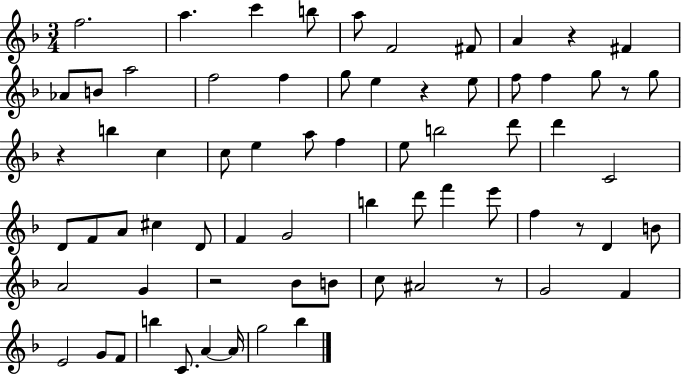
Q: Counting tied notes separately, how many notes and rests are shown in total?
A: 70